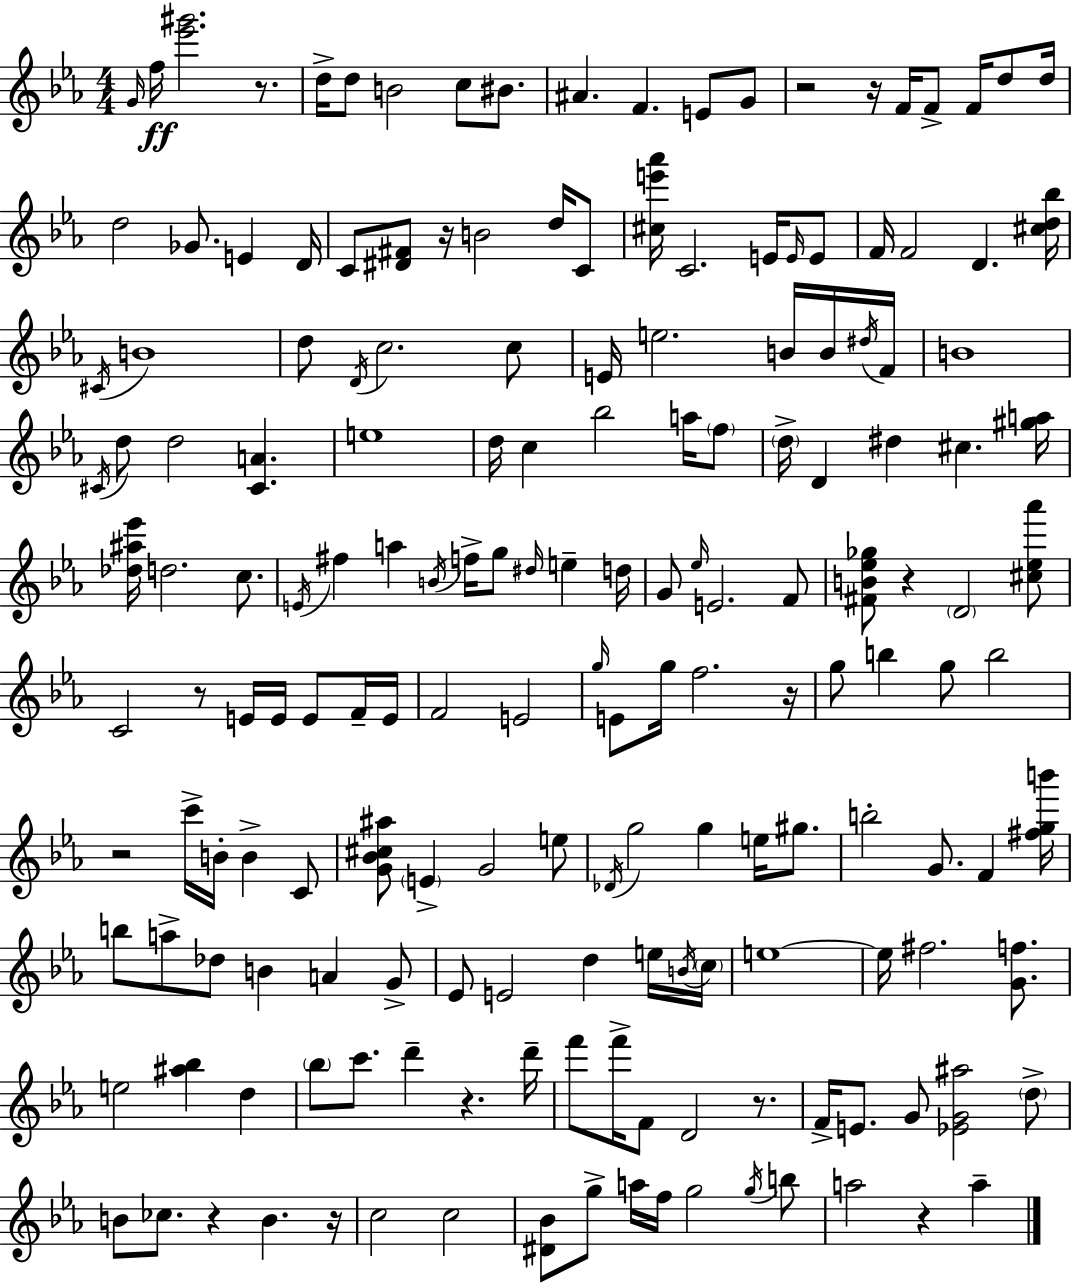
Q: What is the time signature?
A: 4/4